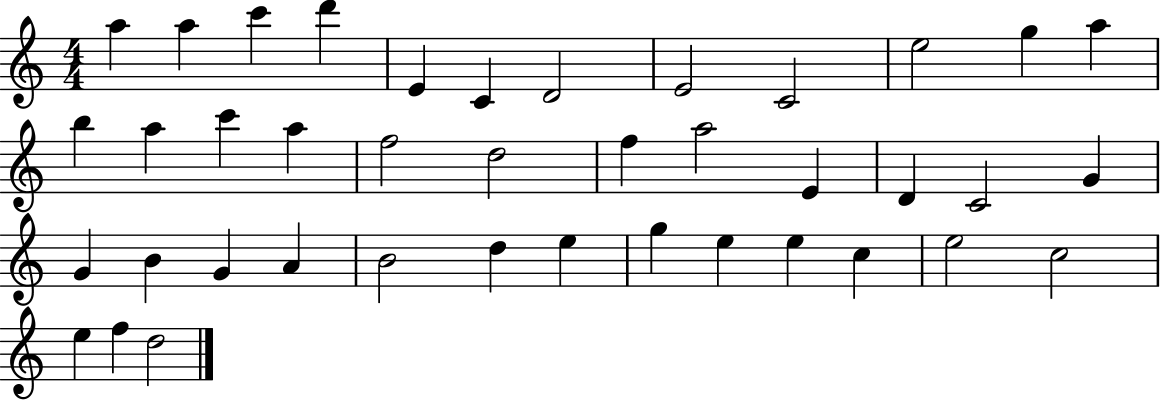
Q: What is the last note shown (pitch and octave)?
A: D5